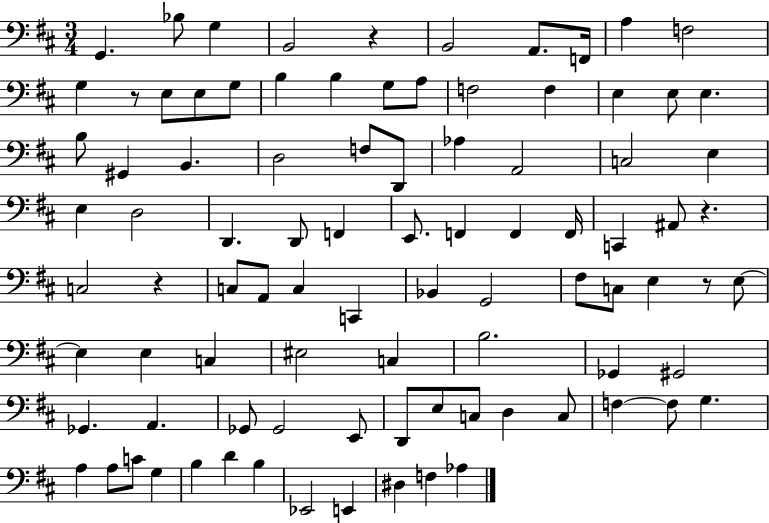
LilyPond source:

{
  \clef bass
  \numericTimeSignature
  \time 3/4
  \key d \major
  g,4. bes8 g4 | b,2 r4 | b,2 a,8. f,16 | a4 f2 | \break g4 r8 e8 e8 g8 | b4 b4 g8 a8 | f2 f4 | e4 e8 e4. | \break b8 gis,4 b,4. | d2 f8 d,8 | aes4 a,2 | c2 e4 | \break e4 d2 | d,4. d,8 f,4 | e,8. f,4 f,4 f,16 | c,4 ais,8 r4. | \break c2 r4 | c8 a,8 c4 c,4 | bes,4 g,2 | fis8 c8 e4 r8 e8~ | \break e4 e4 c4 | eis2 c4 | b2. | ges,4 gis,2 | \break ges,4. a,4. | ges,8 ges,2 e,8 | d,8 e8 c8 d4 c8 | f4~ f8 g4. | \break a4 a8 c'8 g4 | b4 d'4 b4 | ees,2 e,4 | dis4 f4 aes4 | \break \bar "|."
}